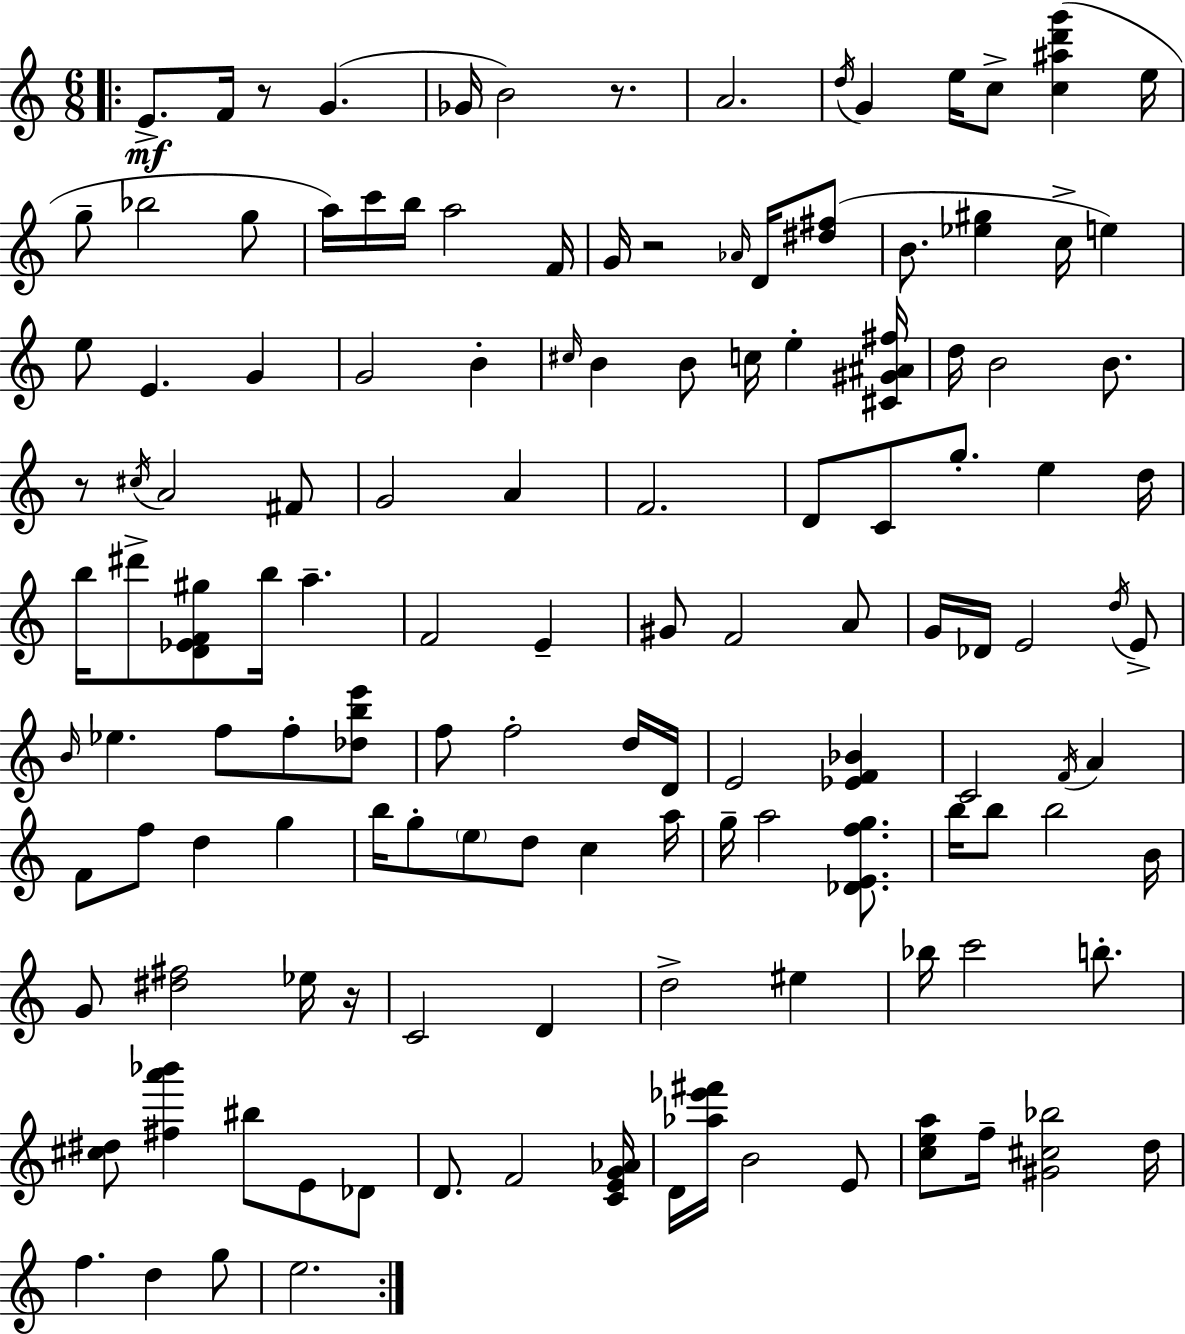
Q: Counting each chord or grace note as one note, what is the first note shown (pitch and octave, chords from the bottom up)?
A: E4